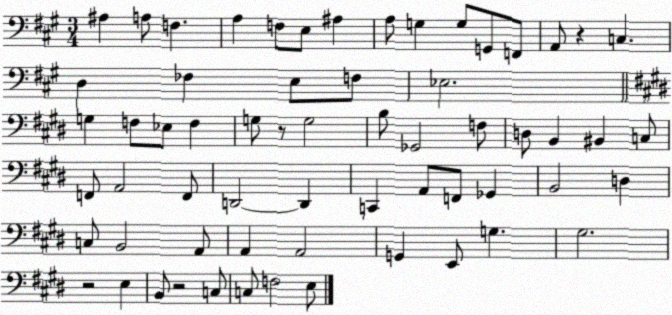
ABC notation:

X:1
T:
M:3/4
L:1/8
K:A clef=bass
^A,2 =A, =F,3 | A,2 =F, E, ^A,2 | A, =G,2 =G, =G,, =F,, | A,, z2 =C,3 |
D,2 _F,2 E, =F, | _E,6 ||
K:E clef=bass
=G,2 =F, _E, =F,2 | =G, z =G,4 | B, _G,,4 =F, | =D, B,,2 ^B,,2 =C, |
=F,, A,,4 =F,, | =D,,4- =D,,2 | =C,,2 A,, =F,, _G,,2 | B,,4 =D,2 |
=C, B,,4 A,, | A,,2 A,,4 | =G,,2 E,, =G,3 | G,6 |
z4 E,2 | B,, z4 =C, | =C, =F,4 E, |]